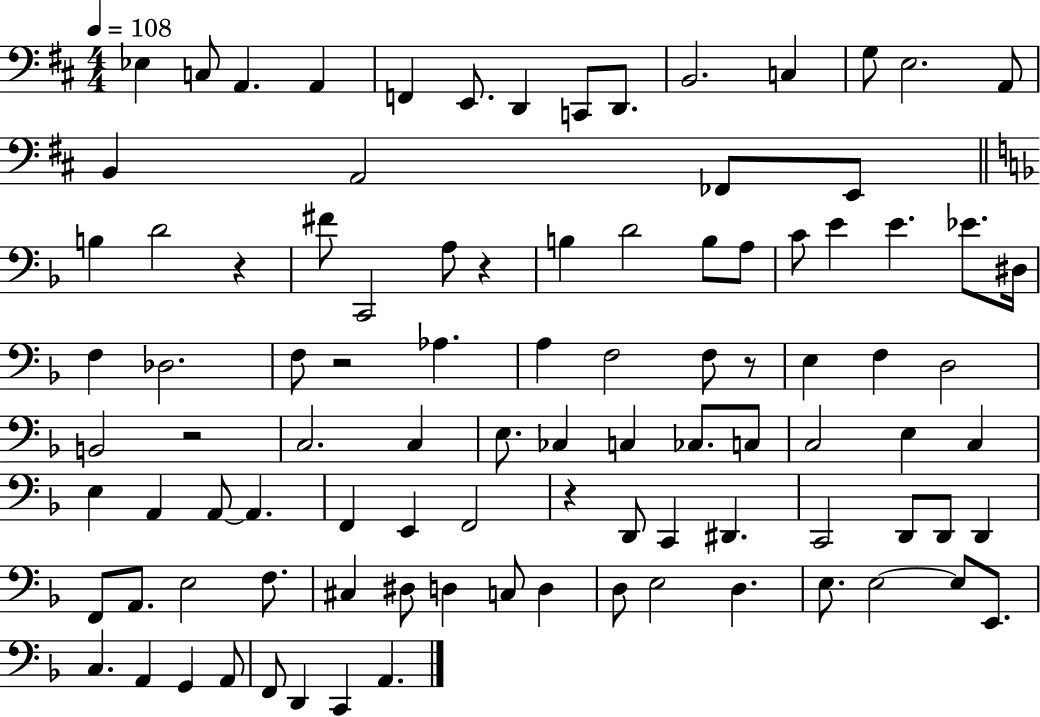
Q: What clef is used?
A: bass